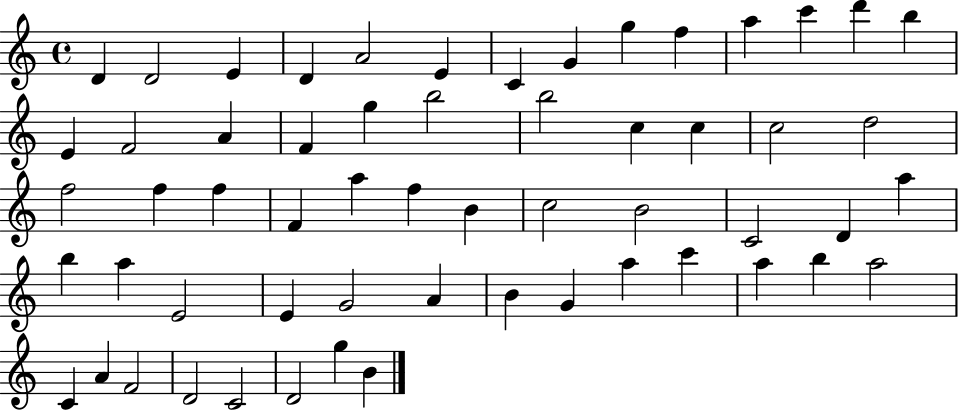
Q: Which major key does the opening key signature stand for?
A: C major